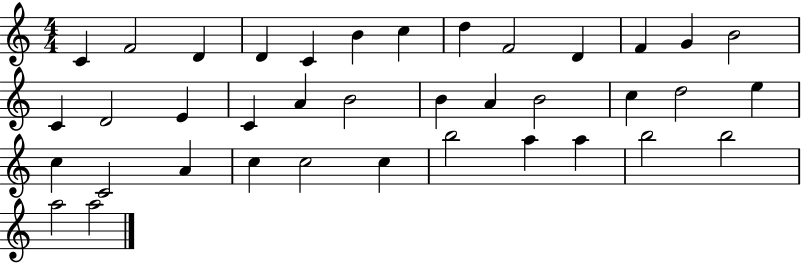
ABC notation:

X:1
T:
M:4/4
L:1/8
K:C
C2 F4 D2 | D2 C2 B2 c2 | d2 F4 D2 | F2 G2 B4 |
C2 D4 E2 | C2 A2 B4 | B2 A2 B4 | c2 d4 e2 |
c2 C4 A2 | c2 c4 c2 | b4 a2 a2 | b4 b4 |
a4 a4 |]